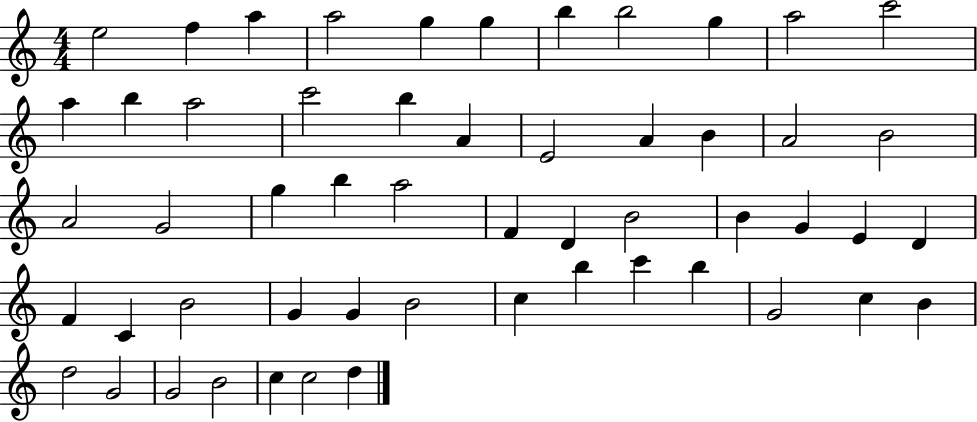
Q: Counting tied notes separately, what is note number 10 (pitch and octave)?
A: A5